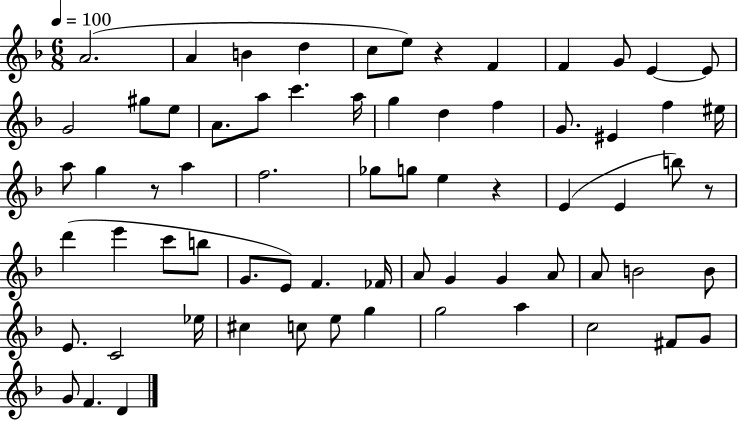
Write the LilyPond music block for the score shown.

{
  \clef treble
  \numericTimeSignature
  \time 6/8
  \key f \major
  \tempo 4 = 100
  a'2.( | a'4 b'4 d''4 | c''8 e''8) r4 f'4 | f'4 g'8 e'4~ e'8 | \break g'2 gis''8 e''8 | a'8. a''8 c'''4. a''16 | g''4 d''4 f''4 | g'8. eis'4 f''4 eis''16 | \break a''8 g''4 r8 a''4 | f''2. | ges''8 g''8 e''4 r4 | e'4( e'4 b''8) r8 | \break d'''4( e'''4 c'''8 b''8 | g'8. e'8) f'4. fes'16 | a'8 g'4 g'4 a'8 | a'8 b'2 b'8 | \break e'8. c'2 ees''16 | cis''4 c''8 e''8 g''4 | g''2 a''4 | c''2 fis'8 g'8 | \break g'8 f'4. d'4 | \bar "|."
}